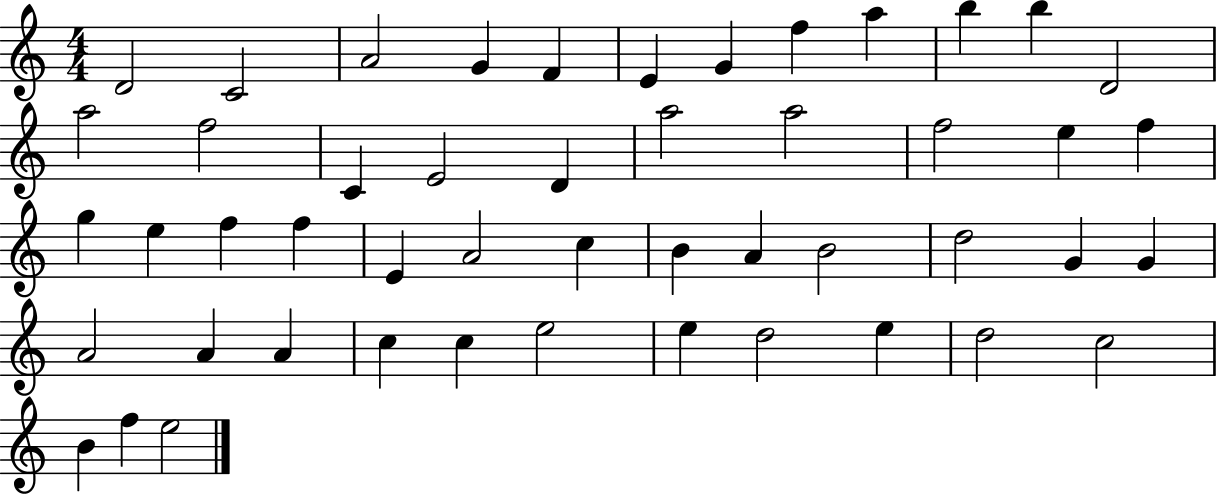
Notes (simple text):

D4/h C4/h A4/h G4/q F4/q E4/q G4/q F5/q A5/q B5/q B5/q D4/h A5/h F5/h C4/q E4/h D4/q A5/h A5/h F5/h E5/q F5/q G5/q E5/q F5/q F5/q E4/q A4/h C5/q B4/q A4/q B4/h D5/h G4/q G4/q A4/h A4/q A4/q C5/q C5/q E5/h E5/q D5/h E5/q D5/h C5/h B4/q F5/q E5/h